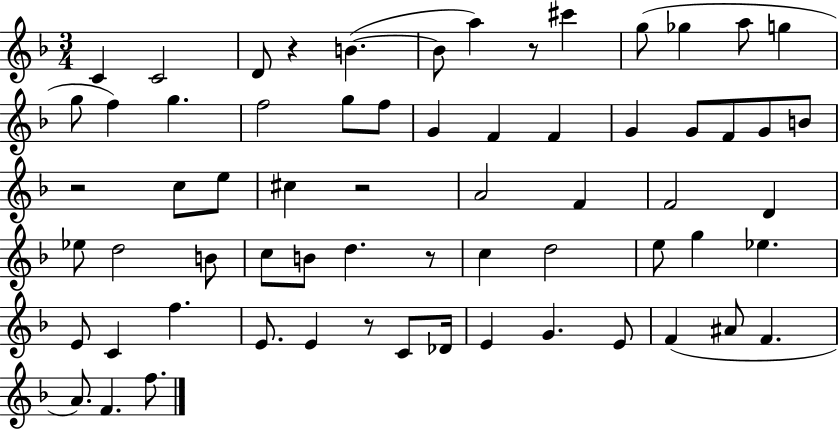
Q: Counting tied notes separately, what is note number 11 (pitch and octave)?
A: G5